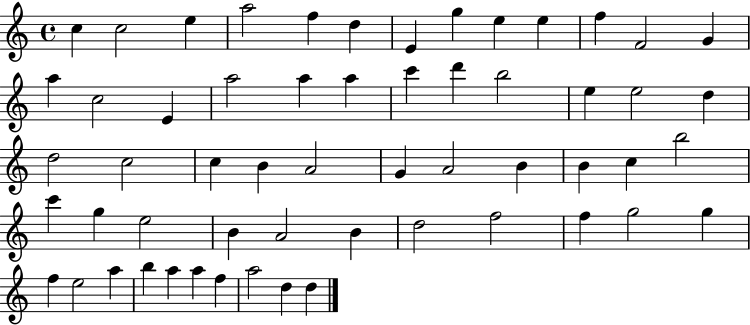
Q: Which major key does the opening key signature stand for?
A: C major